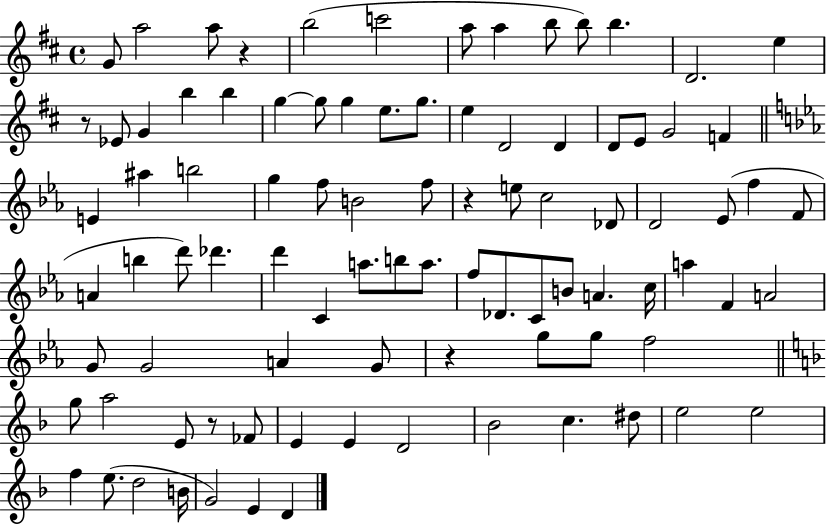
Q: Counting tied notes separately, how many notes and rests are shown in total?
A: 91